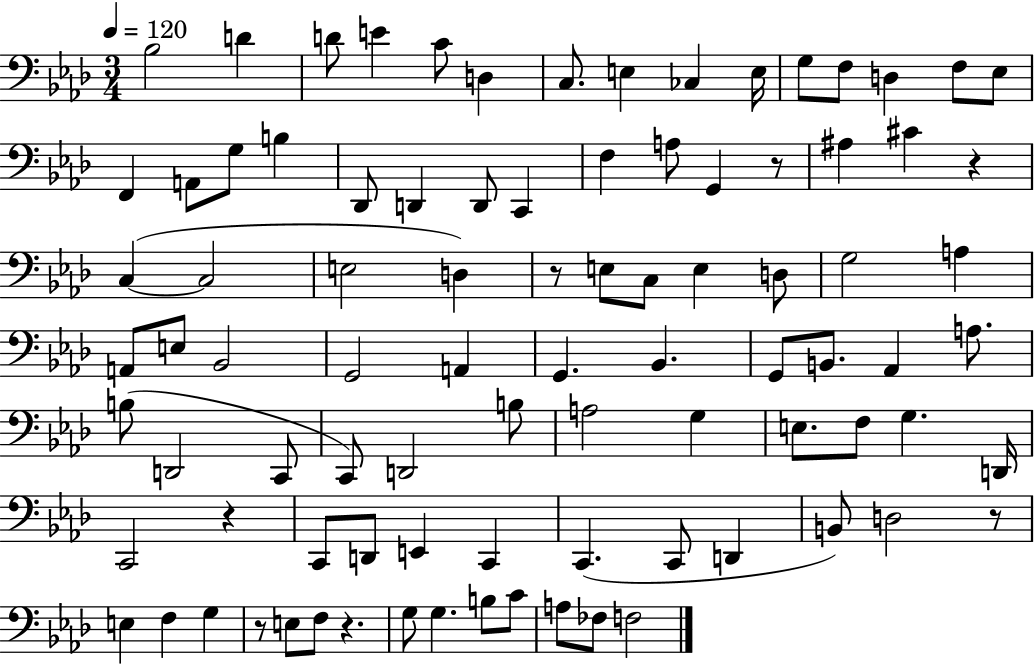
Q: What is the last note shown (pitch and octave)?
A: F3